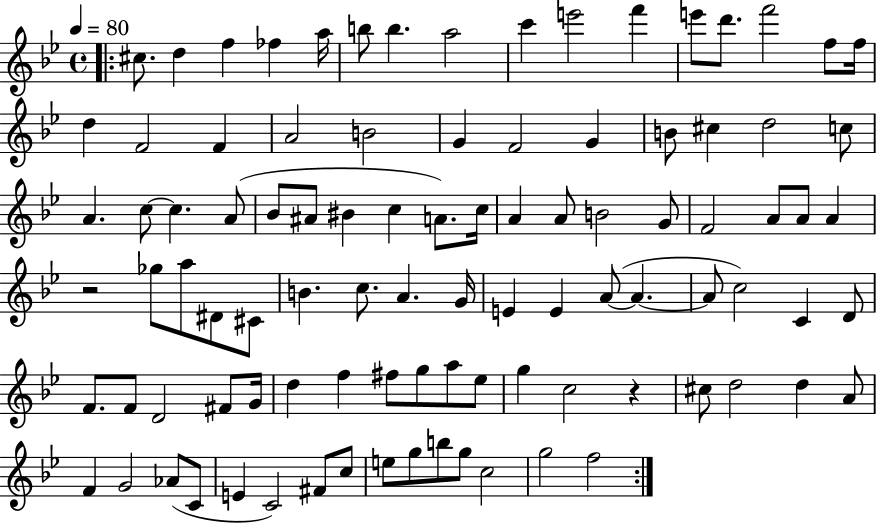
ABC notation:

X:1
T:
M:C
L:1/8
Q:1/4=80
K:Bb
|: ^c3/2 d2 f2 _f2 a/2 | =b =b3 a4 | c'2 =e'4 f'2 | =e' d'3/2 f'4 f f/2 |
d2 F4 F2 | A4 =B4 | G2 F4 G2 | =B ^c2 d4 =c |
A3 c- c3 (A | B ^A ^B2 c2 =A3/2) c/2 | A2 A =B4 G | F4 A A A2 |
z4 _g a ^D ^C | =B3 c3/2 A3 G/2 | =E2 =E2 (A- A3- | A c4) C2 D |
F3/2 F D4 ^F G/2 | d2 f2 ^f g a e | g2 c4 z2 | ^c d4 d2 A |
F2 G4 (_A C | =E2 C4) ^F c | =e g =b g c4 | g4 f4 :|